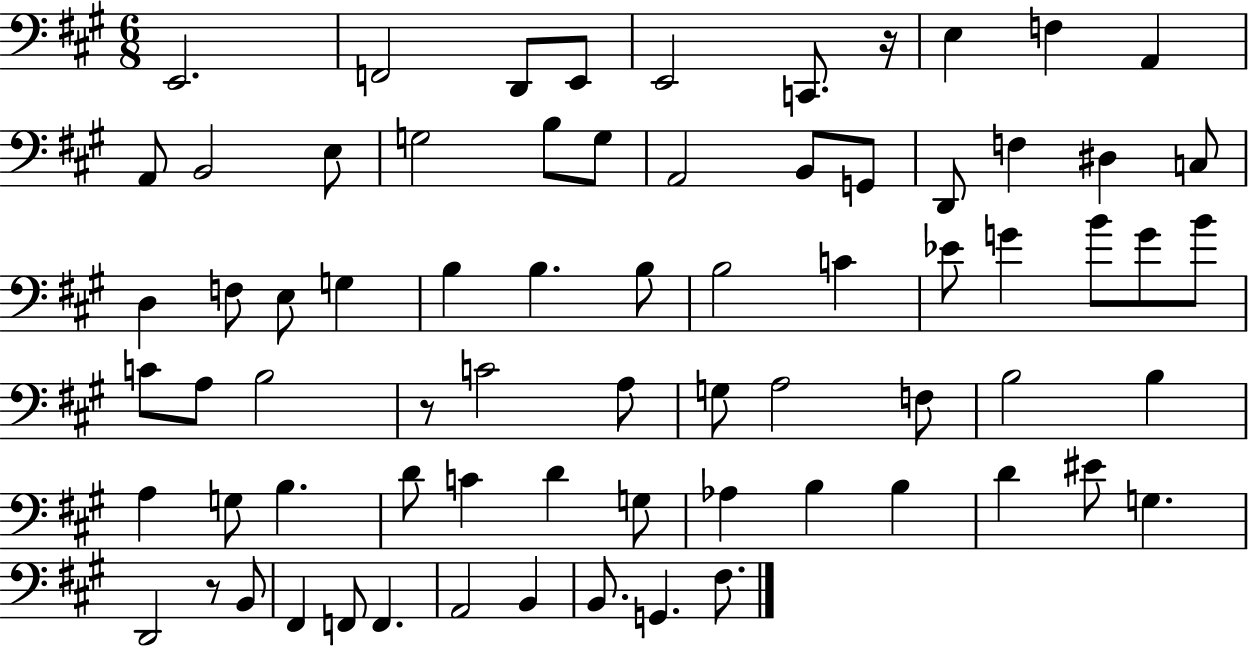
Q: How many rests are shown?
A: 3